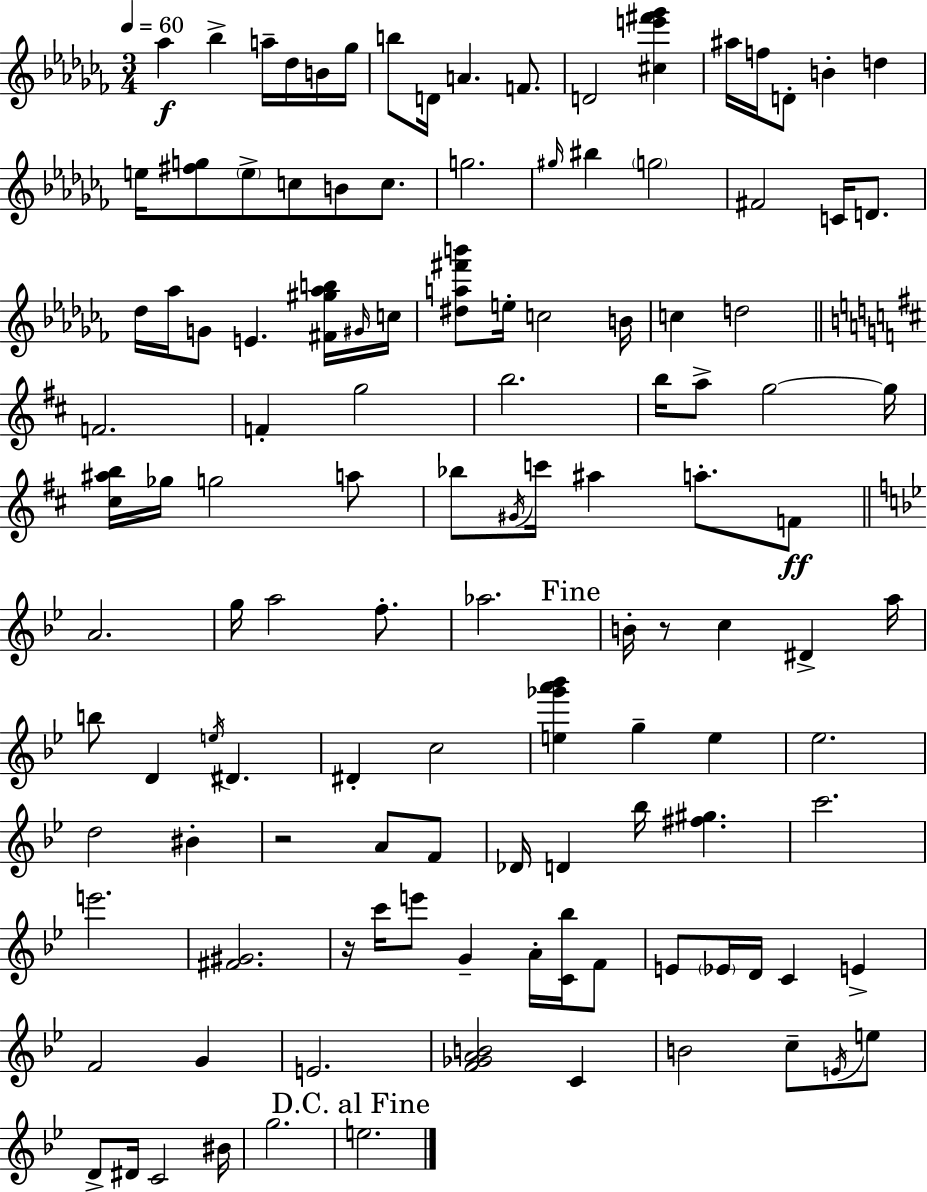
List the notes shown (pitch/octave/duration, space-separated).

Ab5/q Bb5/q A5/s Db5/s B4/s Gb5/s B5/e D4/s A4/q. F4/e. D4/h [C#5,E6,F#6,Gb6]/q A#5/s F5/s D4/e B4/q D5/q E5/s [F#5,G5]/e E5/e C5/e B4/e C5/e. G5/h. {G#5/s} B#5/q G5/h F#4/h C4/s D4/e. Db5/s Ab5/s G4/e E4/q. [F#4,G#5,Ab5,B5]/s {G#4/s} C5/s [D#5,A5,F#6,B6]/e E5/s C5/h B4/s C5/q D5/h F4/h. F4/q G5/h B5/h. B5/s A5/e G5/h G5/s [C#5,A#5,B5]/s Gb5/s G5/h A5/e Bb5/e {G#4/s} C6/s A#5/q A5/e. F4/e A4/h. G5/s A5/h F5/e. Ab5/h. B4/s R/e C5/q D#4/q A5/s B5/e D4/q {E5/s} D#4/q. D#4/q C5/h [E5,Gb6,A6,Bb6]/q G5/q E5/q Eb5/h. D5/h B#4/q R/h A4/e F4/e Db4/s D4/q Bb5/s [F#5,G#5]/q. C6/h. E6/h. [F#4,G#4]/h. R/s C6/s E6/e G4/q A4/s [C4,Bb5]/s F4/e E4/e Eb4/s D4/s C4/q E4/q F4/h G4/q E4/h. [F4,Gb4,A4,B4]/h C4/q B4/h C5/e {E4/s} E5/e D4/e D#4/s C4/h B#4/s G5/h. E5/h.